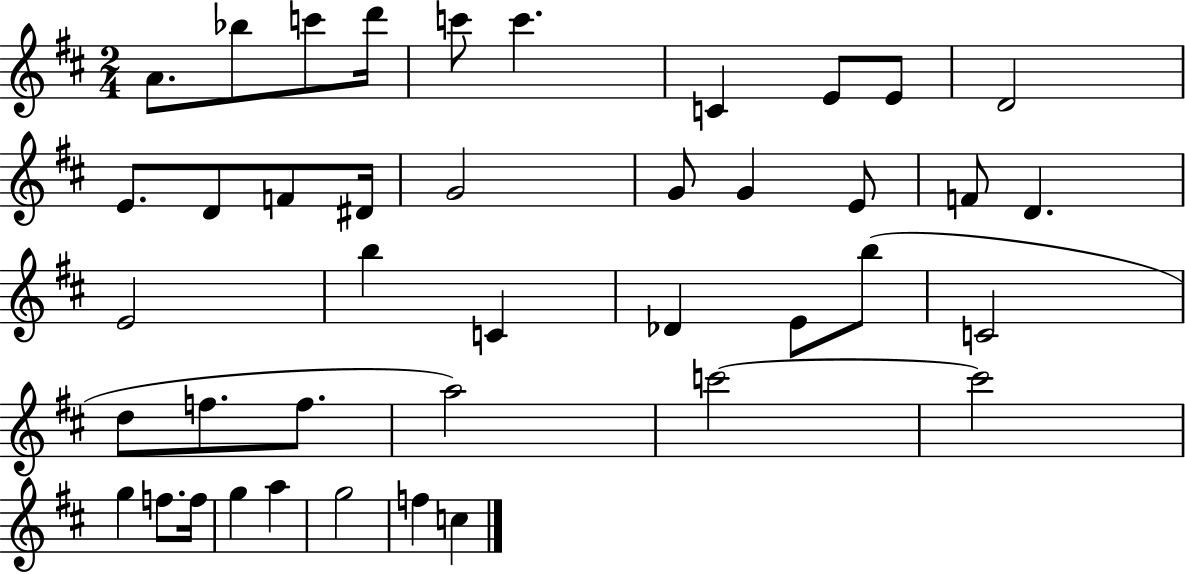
{
  \clef treble
  \numericTimeSignature
  \time 2/4
  \key d \major
  a'8. bes''8 c'''8 d'''16 | c'''8 c'''4. | c'4 e'8 e'8 | d'2 | \break e'8. d'8 f'8 dis'16 | g'2 | g'8 g'4 e'8 | f'8 d'4. | \break e'2 | b''4 c'4 | des'4 e'8 b''8( | c'2 | \break d''8 f''8. f''8. | a''2) | c'''2~ | c'''2 | \break g''4 f''8. f''16 | g''4 a''4 | g''2 | f''4 c''4 | \break \bar "|."
}